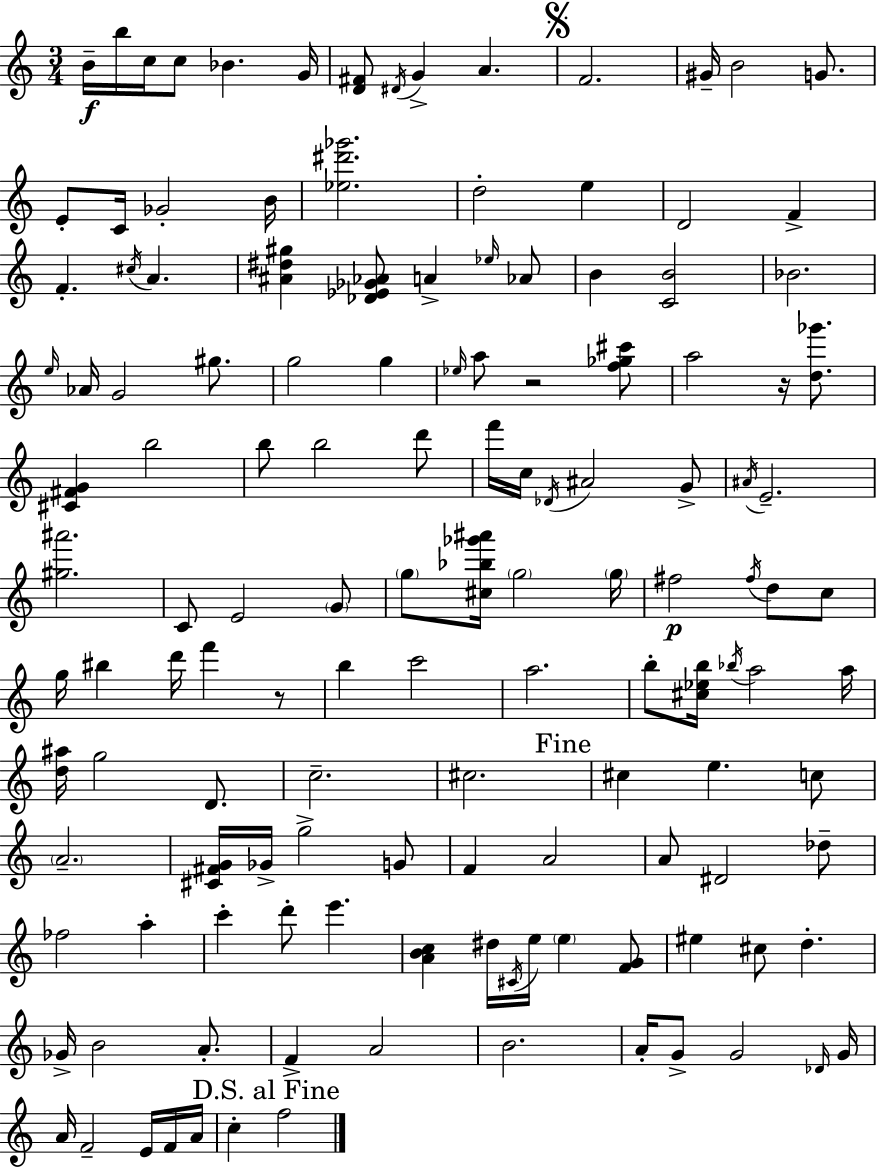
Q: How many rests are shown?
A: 3